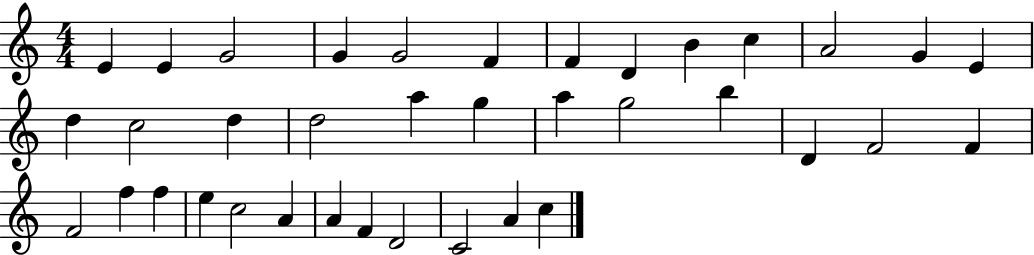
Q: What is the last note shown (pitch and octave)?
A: C5